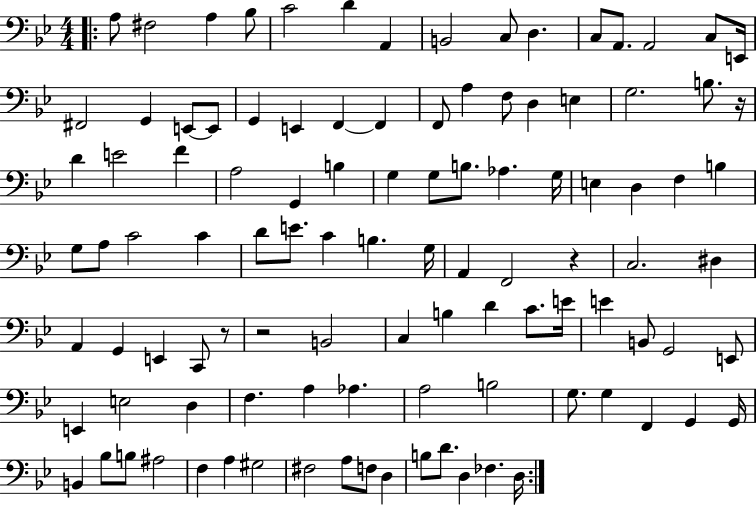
A3/e F#3/h A3/q Bb3/e C4/h D4/q A2/q B2/h C3/e D3/q. C3/e A2/e. A2/h C3/e E2/s F#2/h G2/q E2/e E2/e G2/q E2/q F2/q F2/q F2/e A3/q F3/e D3/q E3/q G3/h. B3/e. R/s D4/q E4/h F4/q A3/h G2/q B3/q G3/q G3/e B3/e. Ab3/q. G3/s E3/q D3/q F3/q B3/q G3/e A3/e C4/h C4/q D4/e E4/e. C4/q B3/q. G3/s A2/q F2/h R/q C3/h. D#3/q A2/q G2/q E2/q C2/e R/e R/h B2/h C3/q B3/q D4/q C4/e. E4/s E4/q B2/e G2/h E2/e E2/q E3/h D3/q F3/q. A3/q Ab3/q. A3/h B3/h G3/e. G3/q F2/q G2/q G2/s B2/q Bb3/e B3/e A#3/h F3/q A3/q G#3/h F#3/h A3/e F3/e D3/q B3/e D4/e. D3/q Fb3/q. D3/s